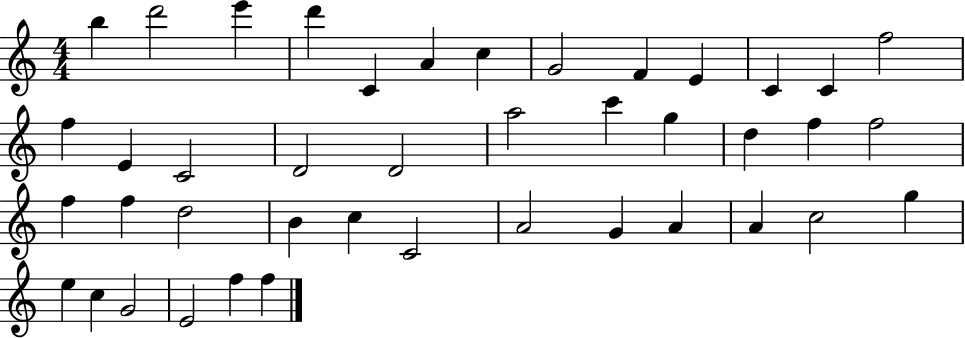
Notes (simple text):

B5/q D6/h E6/q D6/q C4/q A4/q C5/q G4/h F4/q E4/q C4/q C4/q F5/h F5/q E4/q C4/h D4/h D4/h A5/h C6/q G5/q D5/q F5/q F5/h F5/q F5/q D5/h B4/q C5/q C4/h A4/h G4/q A4/q A4/q C5/h G5/q E5/q C5/q G4/h E4/h F5/q F5/q